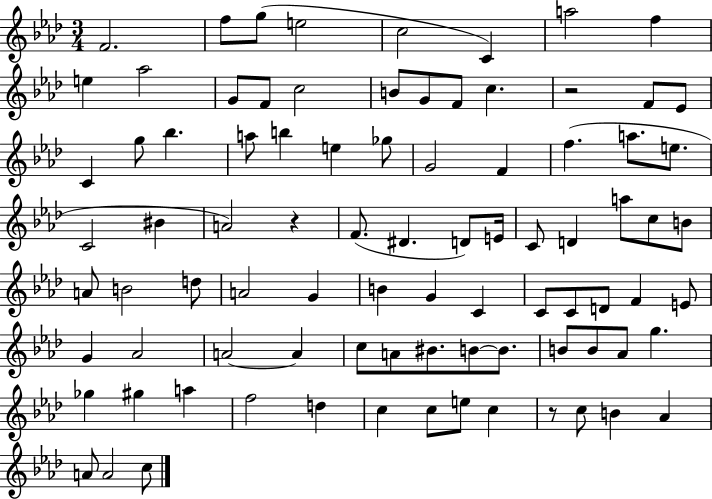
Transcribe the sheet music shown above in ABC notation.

X:1
T:
M:3/4
L:1/8
K:Ab
F6 | f (g =e4 | c4 C2) | =a4 f2 |
=e2 a4 | G F c4 | =B G F c3 | z4 F E |
C2 g b3 | =a =b2 =e2 _g | G4 F2 | (f3 =a3/2 =e3/2 |
C4 ^B2 | =A4) z2 | (F3/2 ^D3 =D) =E/2 | C =D2 =a c =B |
=A =B4 =d | =A4 G2 | =B2 G2 C2 | C C =D F2 =E |
G2 A4 | =A4- =A2 | c =A ^B3/2 =B- =B3/2 | =B =B A g3 |
_g2 ^g2 =a2 | f4 =d2 | c2 c =e c2 | z c =B2 A2 |
=A =A4 c |]